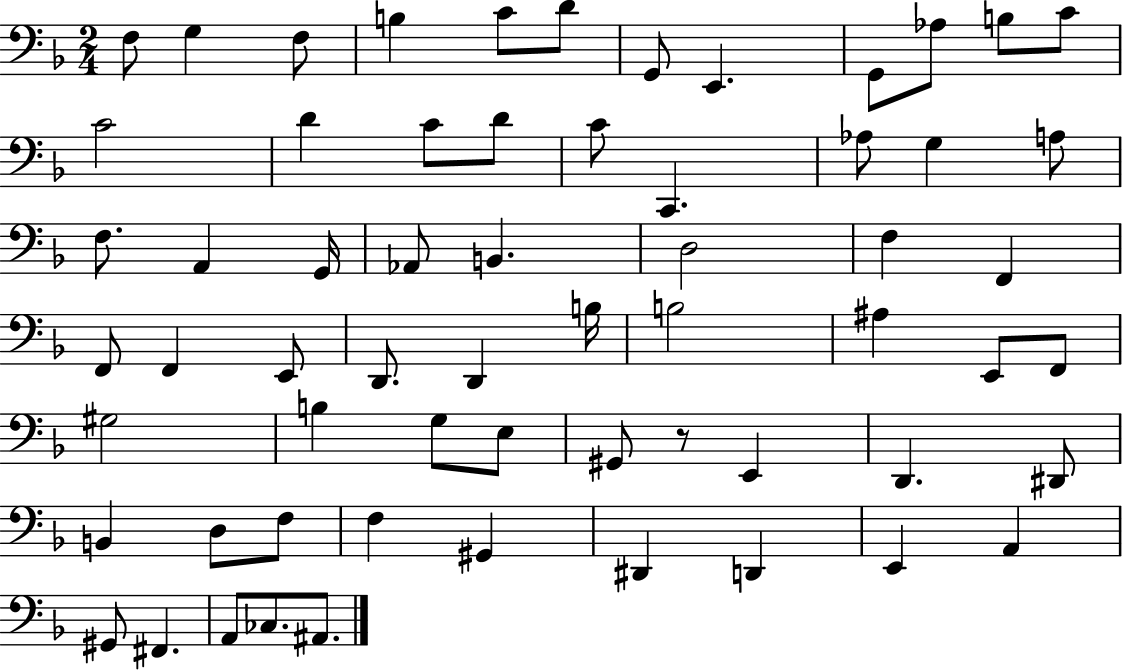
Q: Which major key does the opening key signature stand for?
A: F major